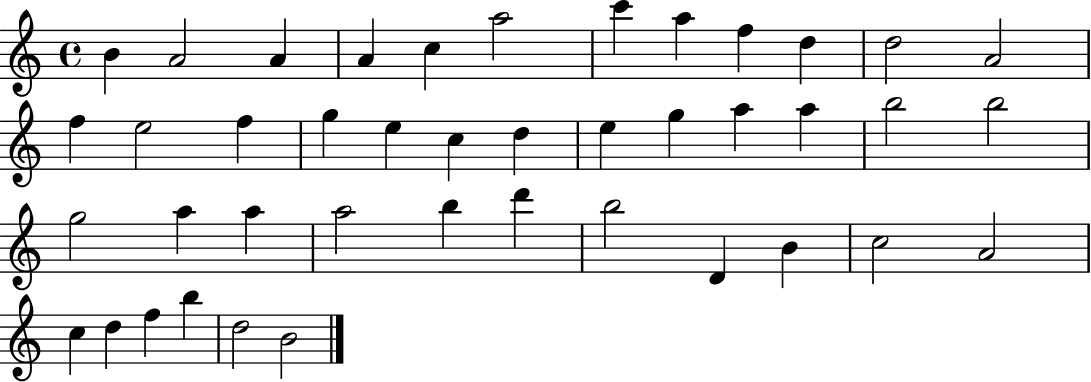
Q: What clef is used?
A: treble